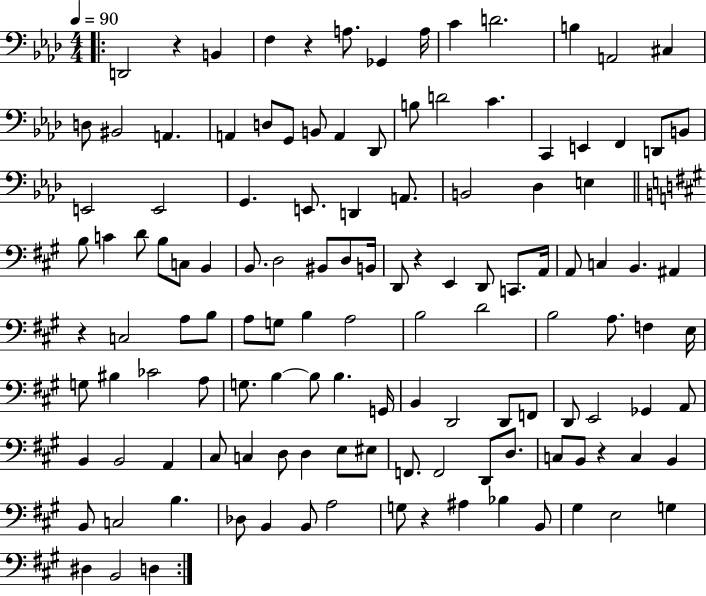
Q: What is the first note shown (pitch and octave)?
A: D2